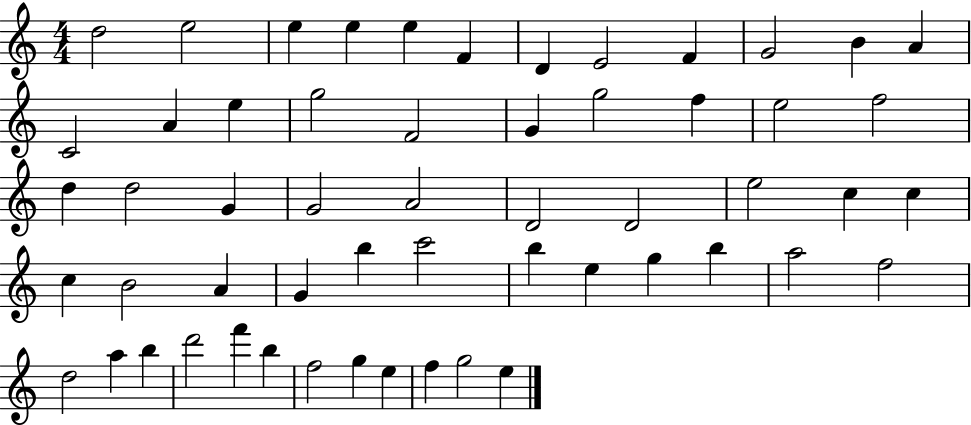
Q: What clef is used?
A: treble